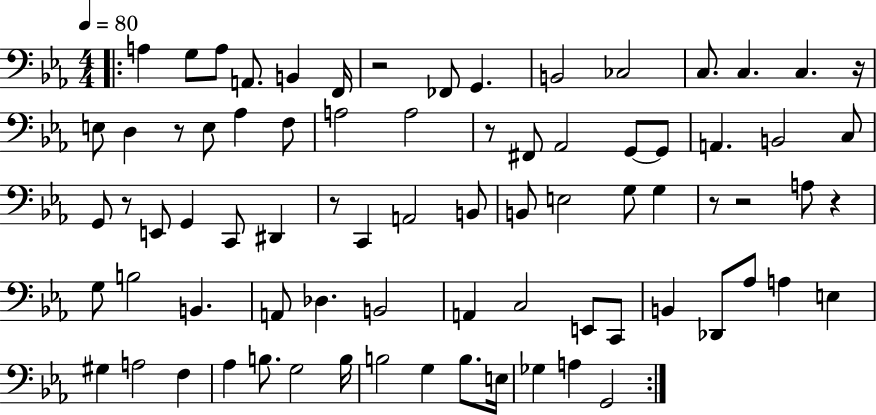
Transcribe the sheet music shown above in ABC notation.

X:1
T:
M:4/4
L:1/8
Q:1/4=80
K:Eb clef=bass
|: =A,2 G, =A, =A,,3/2 =B,,2 F,,/2 | z4 _F,, G,,3 | =B,,4 _C,4 | C,3/2 C,3 C,3 z/2 |
=E, D,2 z =E, A,2 F, | =A,4 =A,4 | z ^F,, A,,4 G,,- G,, | =A,,3 =B,,4 C, |
G,, z =E,, G,,2 C,, ^D,,2 | z C,,2 =A,,4 =B,, | =B,, =E,4 G, G,2 | z z4 =A, z2 |
G, =B,4 =B,,3 | =A,, _D,3 =B,,4 | =A,,2 C,4 =E,, C,, | =B,,2 _D,, A, =A,2 =E,2 |
^G,2 =A,4 F,2 | A,2 =B,3/2 G,4 =B,/2 | =B,4 G,2 =B,3/2 =E,/2 | _G,2 =A,2 =G,,4 :|